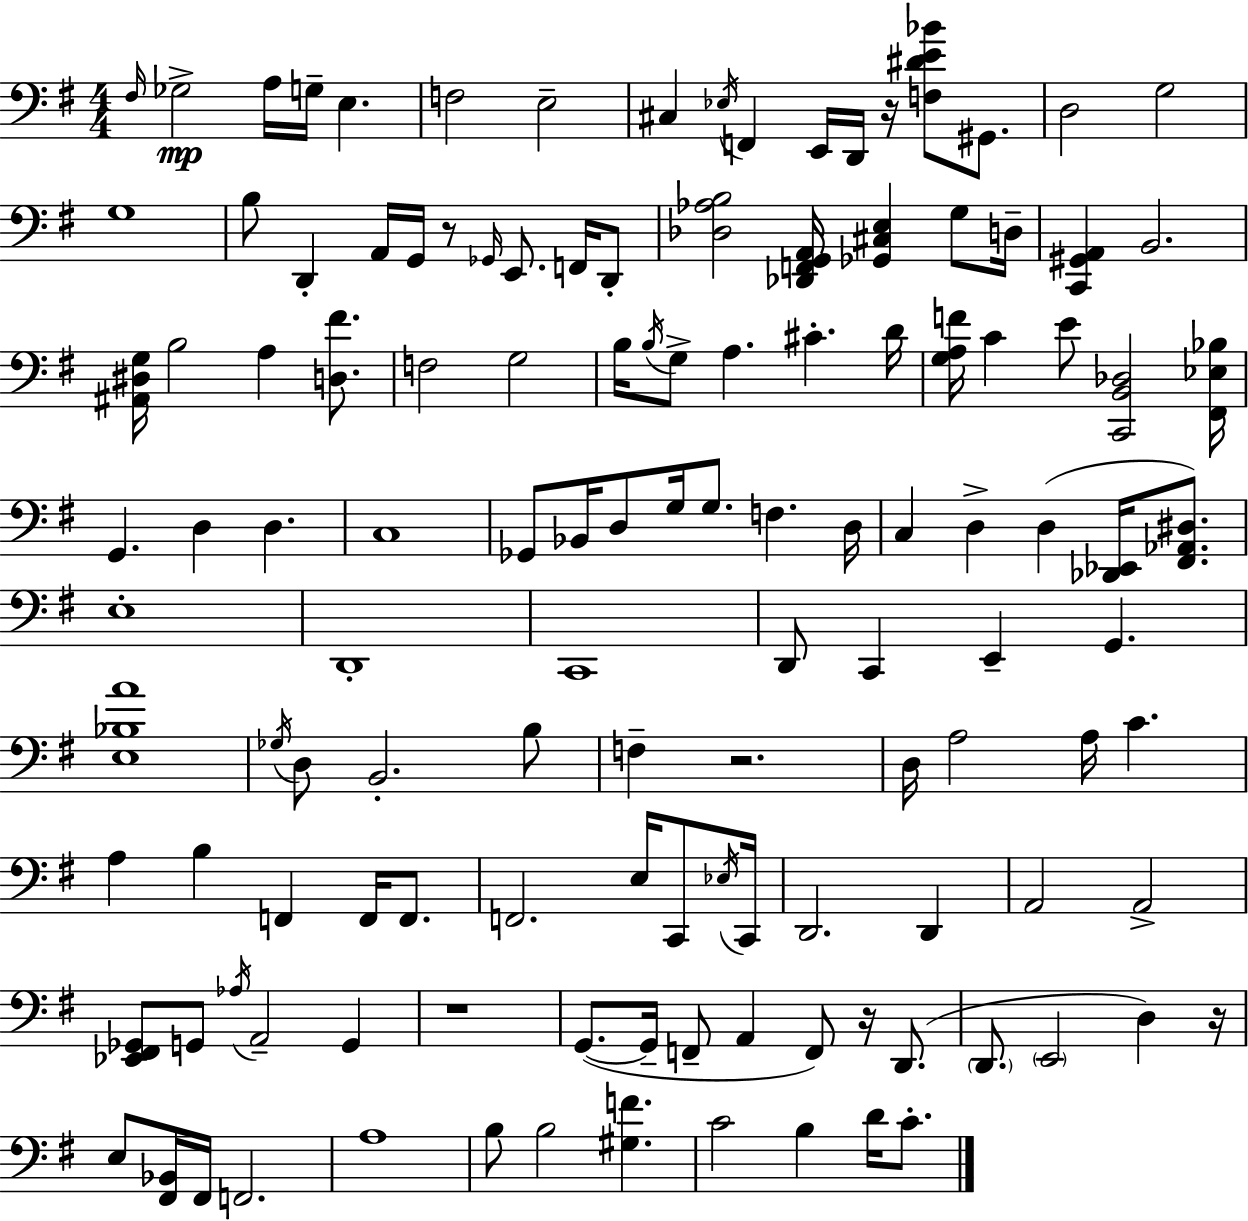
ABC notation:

X:1
T:
M:4/4
L:1/8
K:Em clef=bass
{F,/2} !mp!!accent!_G,4 A,/2 !tenuto!=G,/2 E,3 | =F,4 !tenuto!E,4 | ^C,2 {/_E,/2} =F,,2 =E,,/2 D,,/2 z/2 [=F,^D=E_B] ^G,,3/2 | D,4 G,4 |
G,8 | B, .D,,2 A,,/2 G,,/2 z {_G,,/2} E,,3/2 =F,,/2 .D,, | [_D,_A,B,]4 [_D,,=F,,G,,=A,,]/2 [_G,,^C,E,]2 =G, !tenuto!=D,/2 | [C,,^G,,A,,]2 B,,6 |
[^A,,^D,G,]/2 B,4 =A,2 [=D,F]3/2 | =F,4 G,4 | B,/2 {/B,/2} !accent!G, A,3 .^C3 D/2 | [G,A,=F]/2 C2 E [C,,B,,_D,]4 [^F,,_E,_B,]/2 |
G,,3 D,2 D,3 | C,8 | _G,, _B,,/2 D, =G,/2 =G,3/2 =F,3 D,/2 | C,2 !accent!D,2 (D,2 [_D,,_E,,]/2 [F,,_A,,^D,]3/2) |
.E,8 | .D,,8 | C,,8 | D,, C,,2 !tenuto!E,,2 G,,3 |
[E,_B,A]8 | {/_G,/2} D, .B,,6 B, | !tenuto!=F,2 z6 | D,/2 A,4 A,/2 C3 |
A,2 B,2 =F,,2 =F,,/2 =F,,3/2 | =F,,6 E,/2 C,, {/_E,/2} C,,/2 | D,,6 D,,2 | A,,4 !accent!A,,4 |
[_E,,F,,_G,,] =G,, {/_A,/2} !tenuto!=A,,4 =G,,2 | z8 | (G,,3/2- !tenuto!G,,/2 !tenuto!=F,, A,,2 =F,,) z/2 (D,,3/2 | D,,3/2 E,,4 D,2) z/2 |
E, [F,,_B,,]/2 F,,/2 =F,,6 | A,8 | B, B,4 [^G,=F]3 | C4 B,2 D/2 .C3/2 |]